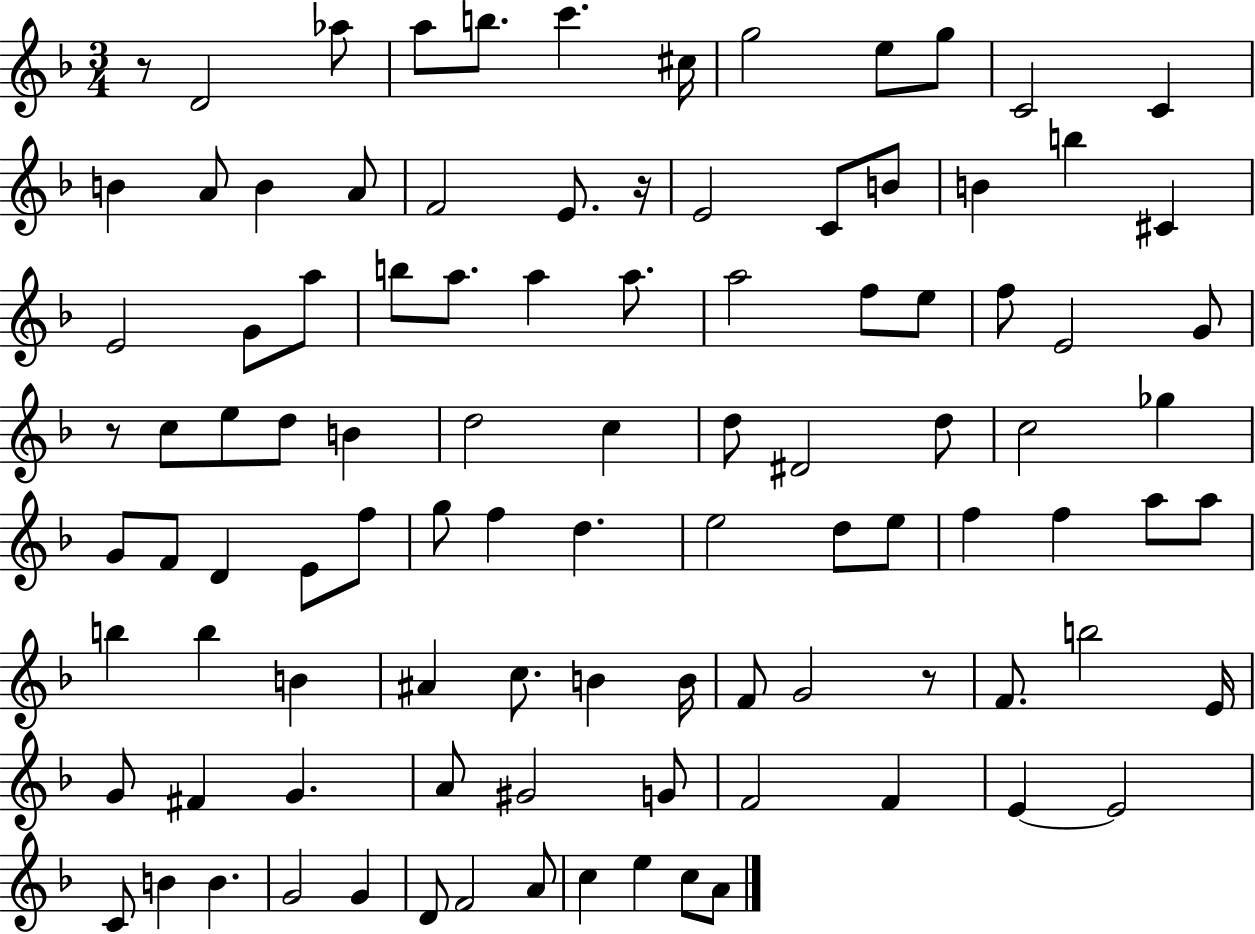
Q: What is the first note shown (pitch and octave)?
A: D4